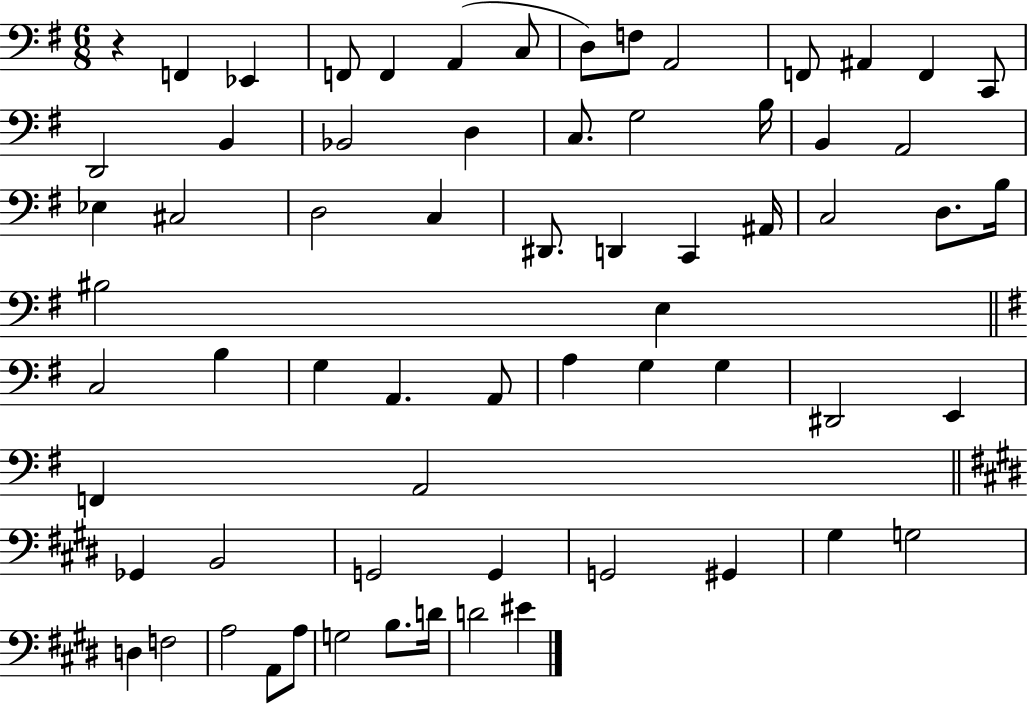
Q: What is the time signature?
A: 6/8